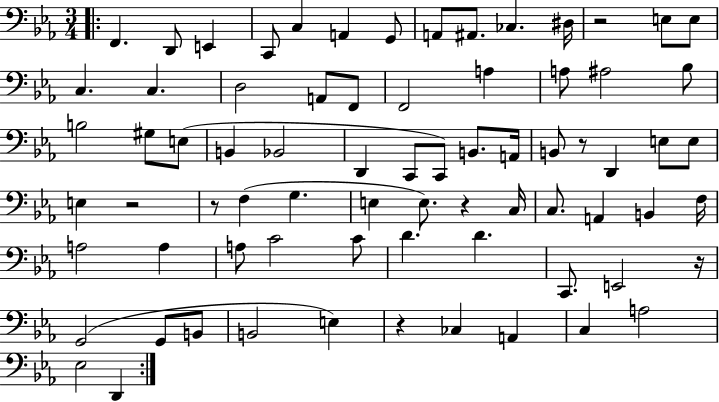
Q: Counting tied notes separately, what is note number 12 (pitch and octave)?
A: E3